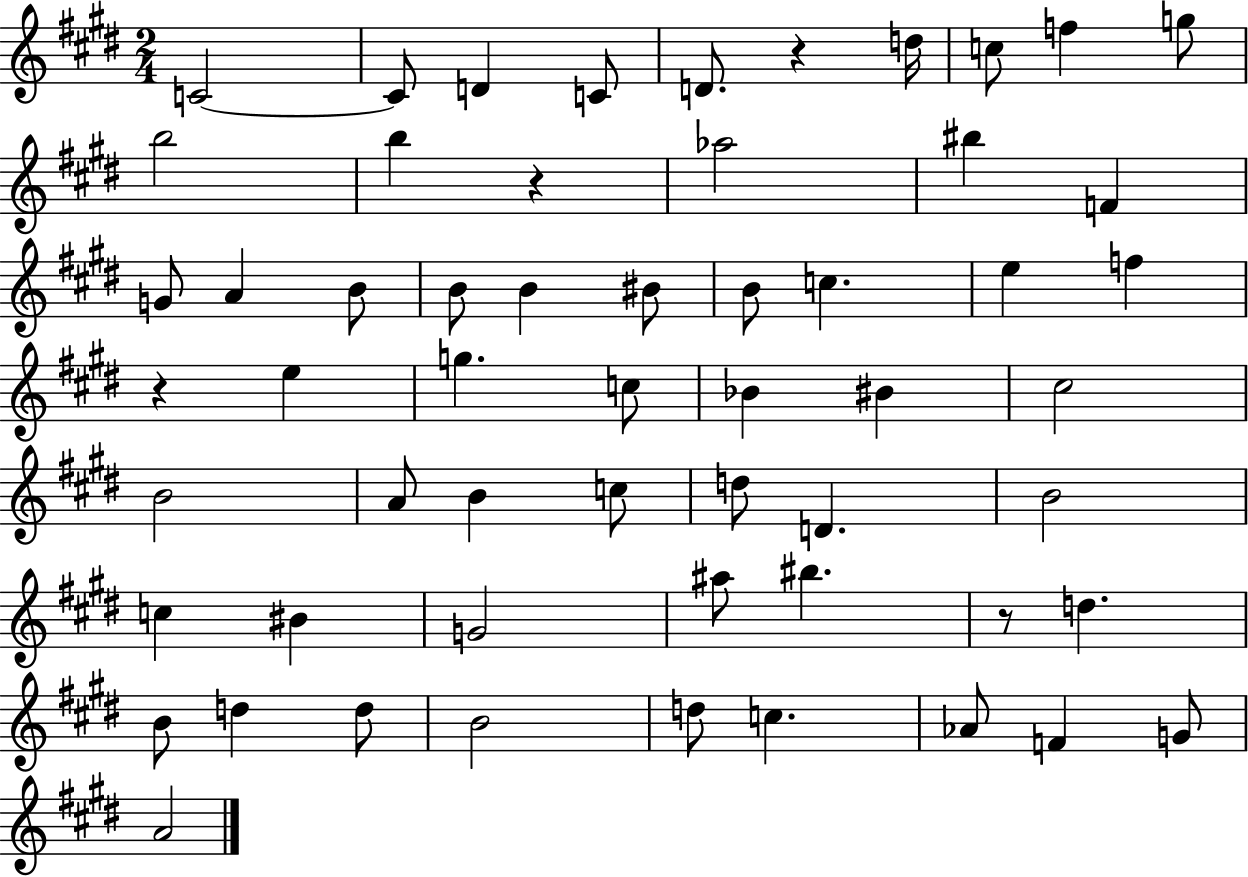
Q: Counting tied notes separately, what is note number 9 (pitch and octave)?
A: G5